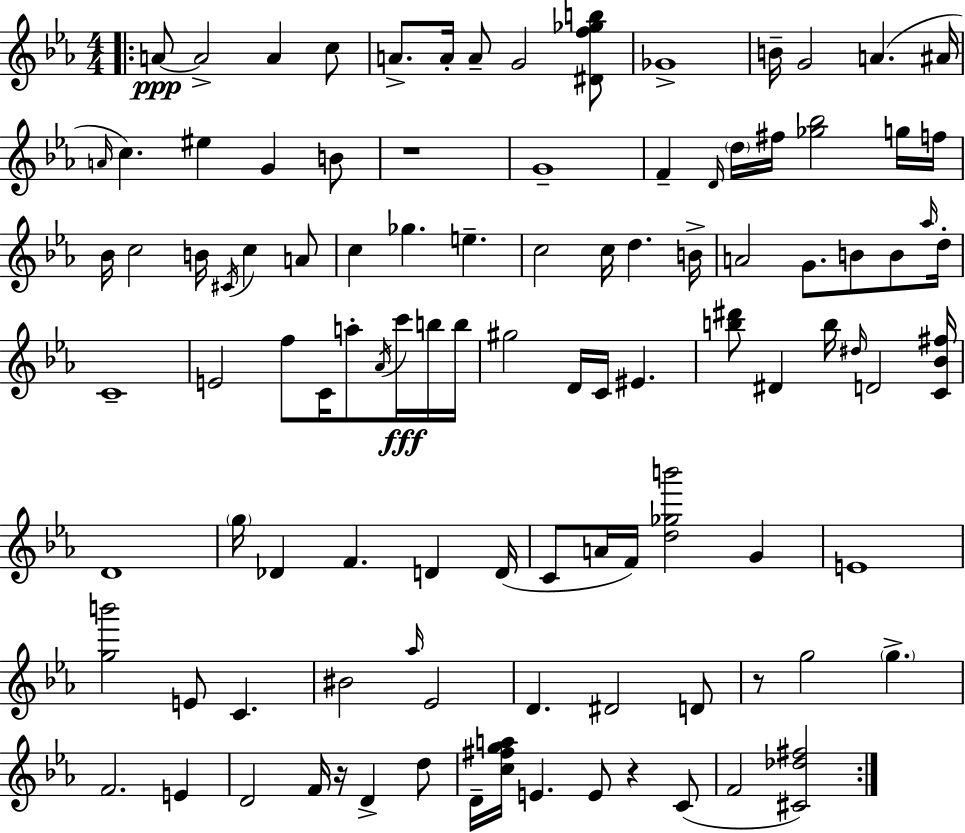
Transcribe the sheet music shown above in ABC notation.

X:1
T:
M:4/4
L:1/8
K:Eb
|: !ppp!=A- !accent!=A4 =A2 c | !accent!=A3/2 .=A/2 !tenuto!=A G4 [^Df_g=b] | !accent!_G8 | !tenuto!=B/2 G4 (=A3 ^A/2 |
{=A/2} c3) ^e2 G2 =B | z8 | !tenuto!G8 | !tenuto!F2 {D/2} d/2 ^f/2 [_gb]4 =g/2 =f/2 |
B/2 c4 =B/2 {/^C/2} =c2 =A | c2 _g3 !tenuto!=e3 | c4 c/2 d3 !accent!=B/2 | =A4 G3/2 =B =B {_a/2} .d/2 |
!tenuto!C8 | =E4 f C/2 .=a {/_A/2} !fff!c'/2 =b/2 =b/2 | ^g4 D/2 C/2 ^E3 | [=b^d'] ^D2 =b/2 {^d/2} =D4 [C_B^f]/2 |
D8 | g/2 _D2 F3 =D2 (=D/2 | C =A/2 F/2) [d_g=b']4 =G2 | =E8 |
[g=b']4 =E C3 | ^B4 {a/2} E4 | D3 ^D4 =D | z g4 !accent!g3 |
F6 =E2 | D4 F/2 z/2 !accent!D2 d | !tenuto!D/2 [c^fg=a]/2 =E3 =E z2 (C | F4 [^C_d^f]4) :|